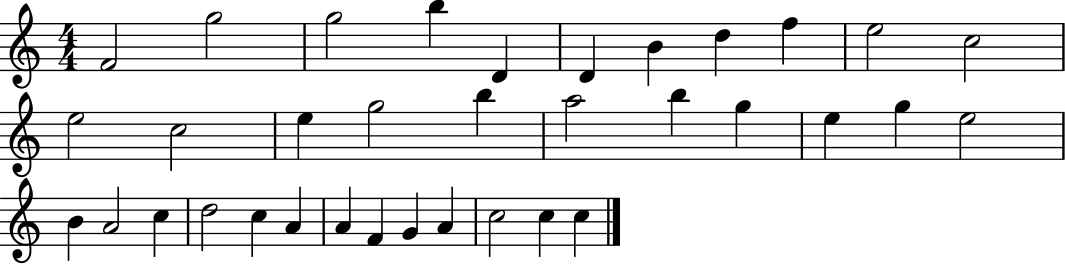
{
  \clef treble
  \numericTimeSignature
  \time 4/4
  \key c \major
  f'2 g''2 | g''2 b''4 d'4 | d'4 b'4 d''4 f''4 | e''2 c''2 | \break e''2 c''2 | e''4 g''2 b''4 | a''2 b''4 g''4 | e''4 g''4 e''2 | \break b'4 a'2 c''4 | d''2 c''4 a'4 | a'4 f'4 g'4 a'4 | c''2 c''4 c''4 | \break \bar "|."
}